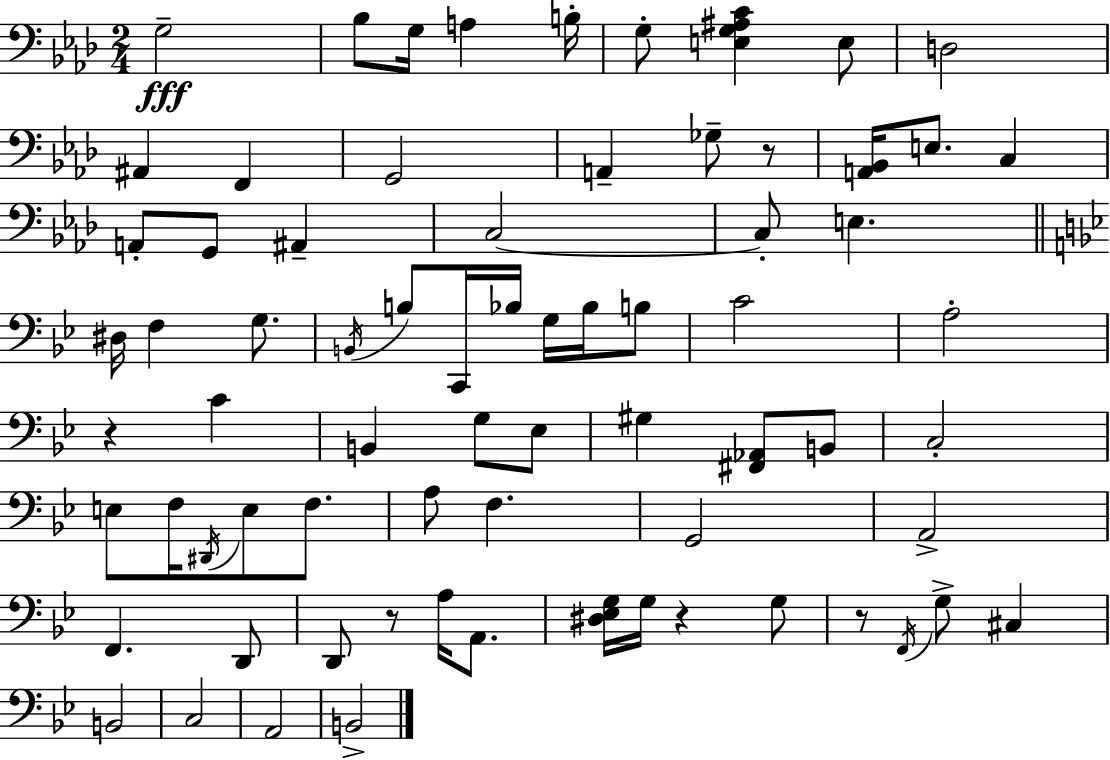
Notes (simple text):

G3/h Bb3/e G3/s A3/q B3/s G3/e [E3,G3,A#3,C4]/q E3/e D3/h A#2/q F2/q G2/h A2/q Gb3/e R/e [A2,Bb2]/s E3/e. C3/q A2/e G2/e A#2/q C3/h C3/e E3/q. D#3/s F3/q G3/e. {B2/s} B3/e C2/s Bb3/s G3/s Bb3/s B3/e C4/h A3/h R/q C4/q B2/q G3/e Eb3/e G#3/q [F#2,Ab2]/e B2/e C3/h E3/e F3/s {D#2/s} E3/e F3/e. A3/e F3/q. G2/h A2/h F2/q. D2/e D2/e R/e A3/s A2/e. [D#3,Eb3,G3]/s G3/s R/q G3/e R/e {F2/s} G3/e C#3/q B2/h C3/h A2/h B2/h